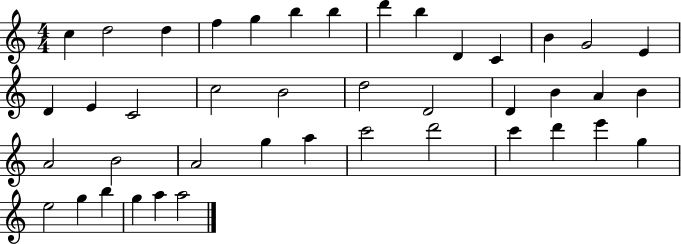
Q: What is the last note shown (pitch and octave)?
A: A5